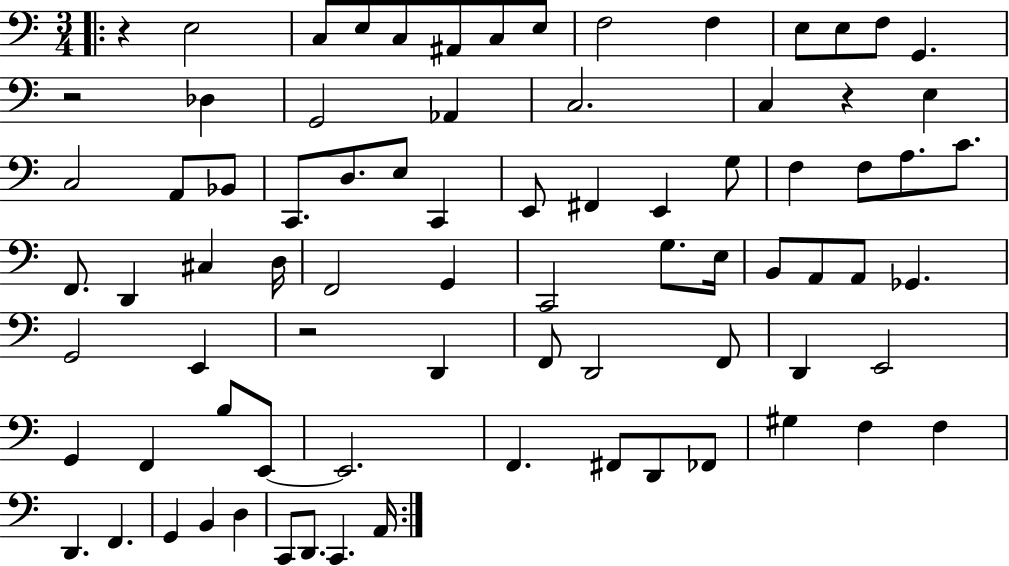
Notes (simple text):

R/q E3/h C3/e E3/e C3/e A#2/e C3/e E3/e F3/h F3/q E3/e E3/e F3/e G2/q. R/h Db3/q G2/h Ab2/q C3/h. C3/q R/q E3/q C3/h A2/e Bb2/e C2/e. D3/e. E3/e C2/q E2/e F#2/q E2/q G3/e F3/q F3/e A3/e. C4/e. F2/e. D2/q C#3/q D3/s F2/h G2/q C2/h G3/e. E3/s B2/e A2/e A2/e Gb2/q. G2/h E2/q R/h D2/q F2/e D2/h F2/e D2/q E2/h G2/q F2/q B3/e E2/e E2/h. F2/q. F#2/e D2/e Fb2/e G#3/q F3/q F3/q D2/q. F2/q. G2/q B2/q D3/q C2/e D2/e. C2/q. A2/s